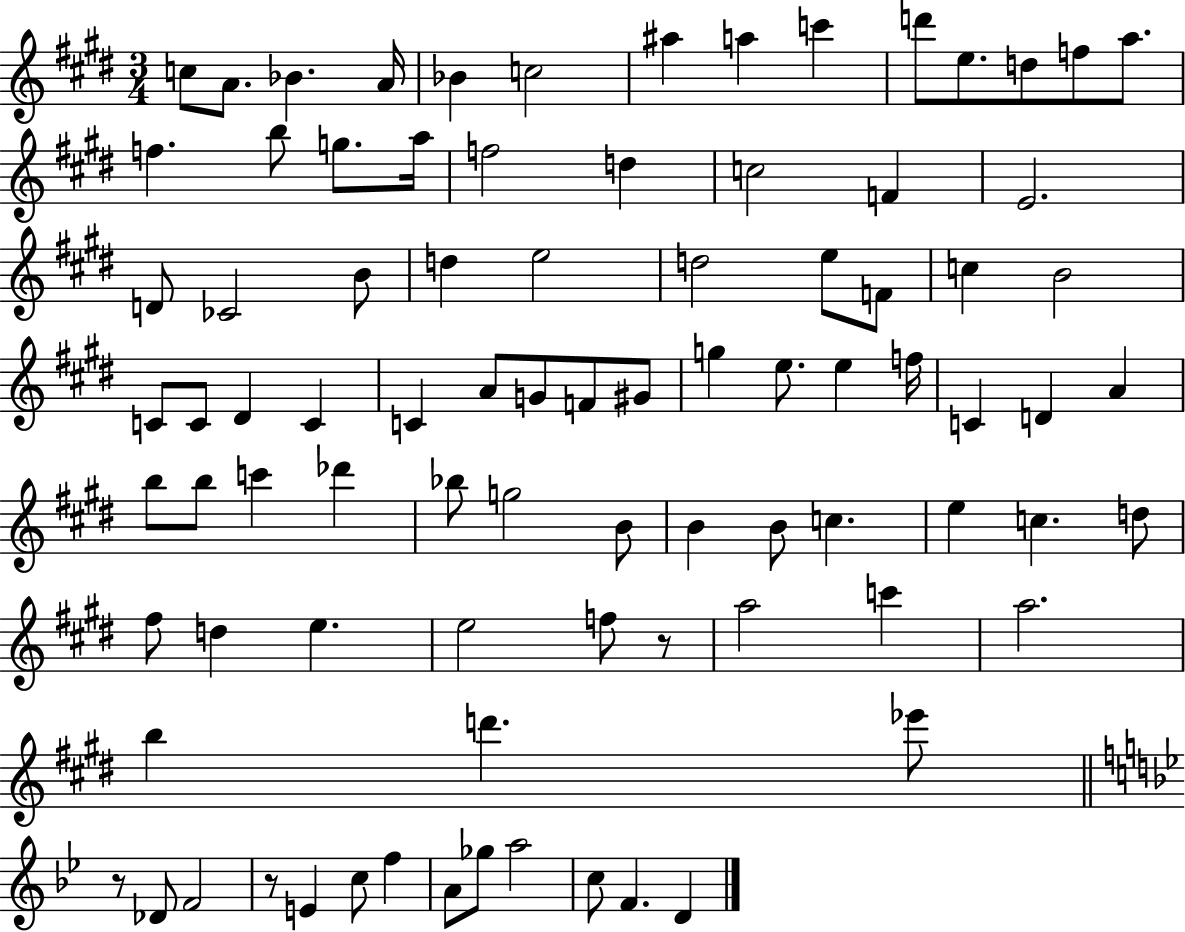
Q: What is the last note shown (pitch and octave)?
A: D4